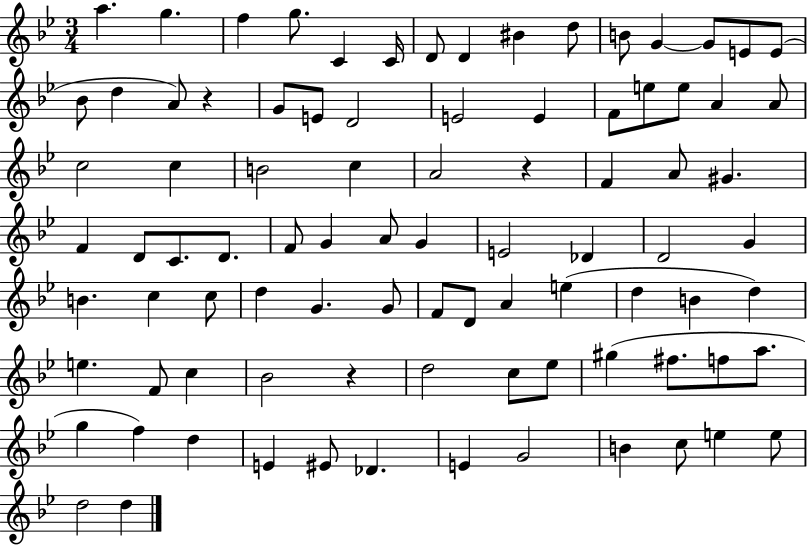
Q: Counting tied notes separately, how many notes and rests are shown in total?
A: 89